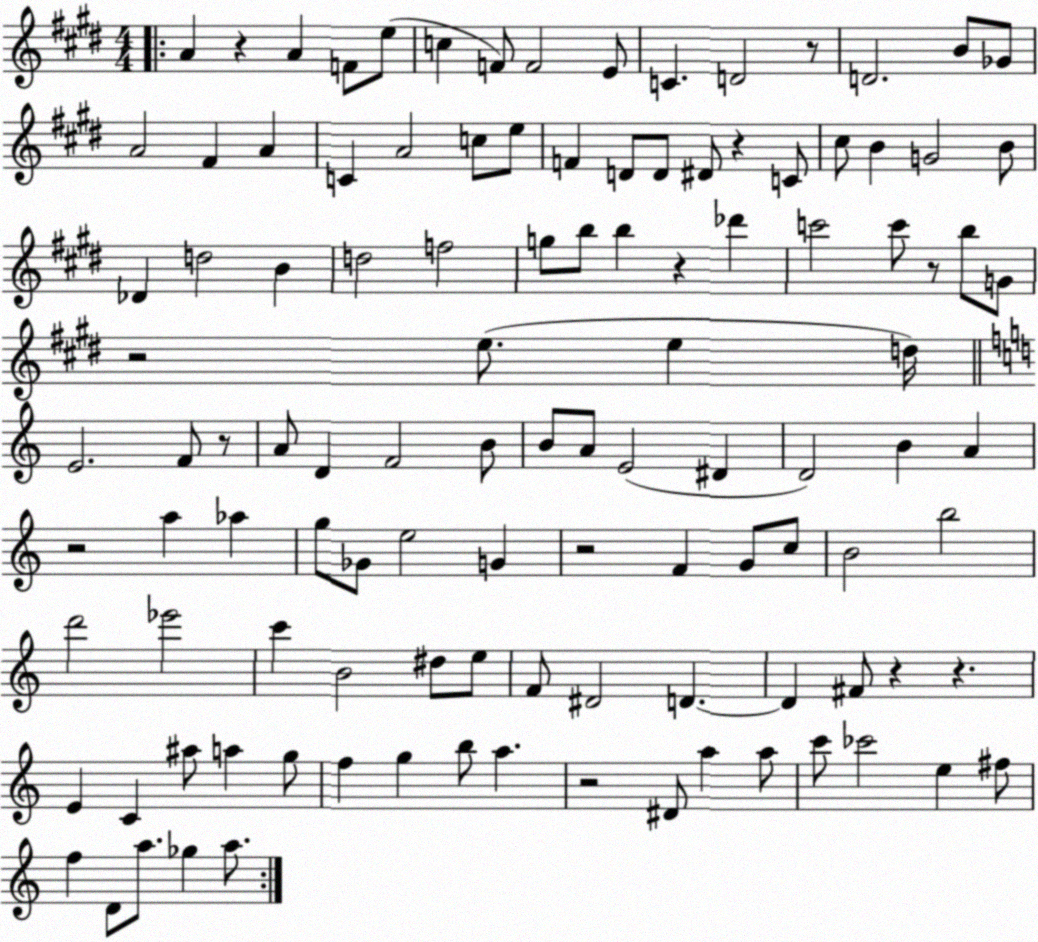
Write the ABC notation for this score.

X:1
T:
M:4/4
L:1/8
K:E
|: A2 z2 A2 =F (e | =c2 =F) =F4 E | =C3 =D4 z | =D6 B _G |
A4 F2 A2 | =C2 A4 =c e | =F2 =D =D ^D z2 =C | c B2 =G4 B |
_D2 =d4 B2 | =d4 =f4 | =g b b2 z2 _d'2 | =c'4 =c' z b =G |
z4 (e3/2 e2 =d/2) ||
K:C
E6 F z | A D2 F4 B | B A (E4 ^D2 | D4) B2 A2 |
z4 a2 _a2 | g _G e4 =G2 | z4 F2 G c | B4 b4 |
d'4 _e'4 | c'2 B4 ^d e | F ^D4 =D3- | D2 ^F z2 z3 |
E2 C2 ^a =a2 g | f2 g2 b a3 | z4 ^D a2 a | c' _c'4 e2 ^f |
f2 D a3/2 _g2 a3/2 :|